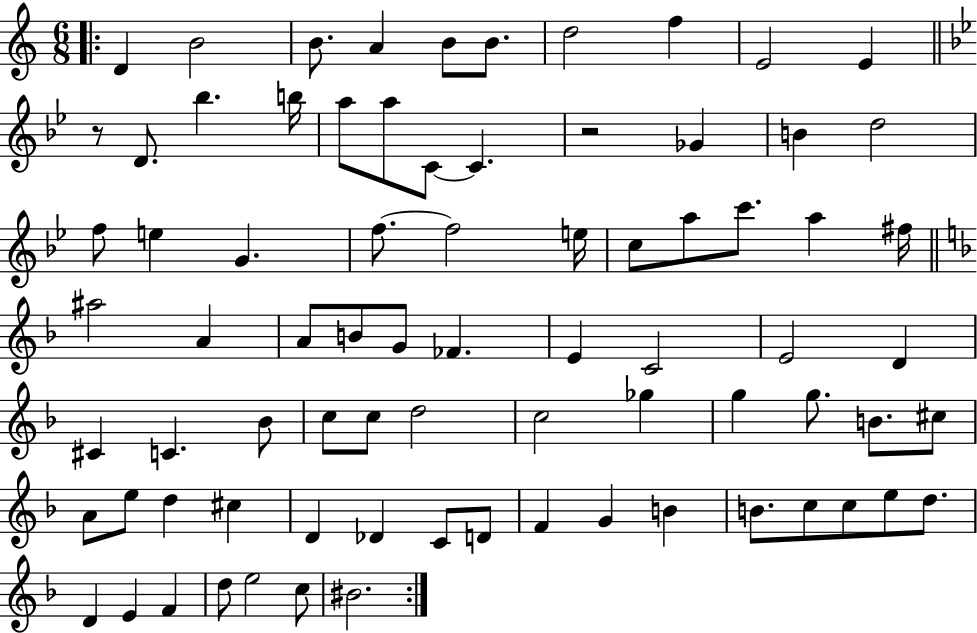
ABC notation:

X:1
T:
M:6/8
L:1/8
K:C
|: D2 B4 | B3/2 A2 B B3/2 | d4 f2 | E4 E2 ||
K:Bb
z D3/2 b3 =b/2 | a a C- C3 | z4 _G2 | =B2 d4 |
f =e2 G3 | f3/2- f4 =e/2 | c a c'3/2 a2 ^f/2 ||
K:F
^a4 =A2 | A =B G _F3 | E2 C4 | E4 D2 |
^C2 =C3 B | c c d4 | c4 _g2 | g2 g3/2 =B3/2 ^c |
A e d2 ^c2 | D2 _D2 C =D | F2 G2 =B2 | =B3/2 c c e d3/2 |
D2 E2 F2 | d e4 c | ^B6 :|